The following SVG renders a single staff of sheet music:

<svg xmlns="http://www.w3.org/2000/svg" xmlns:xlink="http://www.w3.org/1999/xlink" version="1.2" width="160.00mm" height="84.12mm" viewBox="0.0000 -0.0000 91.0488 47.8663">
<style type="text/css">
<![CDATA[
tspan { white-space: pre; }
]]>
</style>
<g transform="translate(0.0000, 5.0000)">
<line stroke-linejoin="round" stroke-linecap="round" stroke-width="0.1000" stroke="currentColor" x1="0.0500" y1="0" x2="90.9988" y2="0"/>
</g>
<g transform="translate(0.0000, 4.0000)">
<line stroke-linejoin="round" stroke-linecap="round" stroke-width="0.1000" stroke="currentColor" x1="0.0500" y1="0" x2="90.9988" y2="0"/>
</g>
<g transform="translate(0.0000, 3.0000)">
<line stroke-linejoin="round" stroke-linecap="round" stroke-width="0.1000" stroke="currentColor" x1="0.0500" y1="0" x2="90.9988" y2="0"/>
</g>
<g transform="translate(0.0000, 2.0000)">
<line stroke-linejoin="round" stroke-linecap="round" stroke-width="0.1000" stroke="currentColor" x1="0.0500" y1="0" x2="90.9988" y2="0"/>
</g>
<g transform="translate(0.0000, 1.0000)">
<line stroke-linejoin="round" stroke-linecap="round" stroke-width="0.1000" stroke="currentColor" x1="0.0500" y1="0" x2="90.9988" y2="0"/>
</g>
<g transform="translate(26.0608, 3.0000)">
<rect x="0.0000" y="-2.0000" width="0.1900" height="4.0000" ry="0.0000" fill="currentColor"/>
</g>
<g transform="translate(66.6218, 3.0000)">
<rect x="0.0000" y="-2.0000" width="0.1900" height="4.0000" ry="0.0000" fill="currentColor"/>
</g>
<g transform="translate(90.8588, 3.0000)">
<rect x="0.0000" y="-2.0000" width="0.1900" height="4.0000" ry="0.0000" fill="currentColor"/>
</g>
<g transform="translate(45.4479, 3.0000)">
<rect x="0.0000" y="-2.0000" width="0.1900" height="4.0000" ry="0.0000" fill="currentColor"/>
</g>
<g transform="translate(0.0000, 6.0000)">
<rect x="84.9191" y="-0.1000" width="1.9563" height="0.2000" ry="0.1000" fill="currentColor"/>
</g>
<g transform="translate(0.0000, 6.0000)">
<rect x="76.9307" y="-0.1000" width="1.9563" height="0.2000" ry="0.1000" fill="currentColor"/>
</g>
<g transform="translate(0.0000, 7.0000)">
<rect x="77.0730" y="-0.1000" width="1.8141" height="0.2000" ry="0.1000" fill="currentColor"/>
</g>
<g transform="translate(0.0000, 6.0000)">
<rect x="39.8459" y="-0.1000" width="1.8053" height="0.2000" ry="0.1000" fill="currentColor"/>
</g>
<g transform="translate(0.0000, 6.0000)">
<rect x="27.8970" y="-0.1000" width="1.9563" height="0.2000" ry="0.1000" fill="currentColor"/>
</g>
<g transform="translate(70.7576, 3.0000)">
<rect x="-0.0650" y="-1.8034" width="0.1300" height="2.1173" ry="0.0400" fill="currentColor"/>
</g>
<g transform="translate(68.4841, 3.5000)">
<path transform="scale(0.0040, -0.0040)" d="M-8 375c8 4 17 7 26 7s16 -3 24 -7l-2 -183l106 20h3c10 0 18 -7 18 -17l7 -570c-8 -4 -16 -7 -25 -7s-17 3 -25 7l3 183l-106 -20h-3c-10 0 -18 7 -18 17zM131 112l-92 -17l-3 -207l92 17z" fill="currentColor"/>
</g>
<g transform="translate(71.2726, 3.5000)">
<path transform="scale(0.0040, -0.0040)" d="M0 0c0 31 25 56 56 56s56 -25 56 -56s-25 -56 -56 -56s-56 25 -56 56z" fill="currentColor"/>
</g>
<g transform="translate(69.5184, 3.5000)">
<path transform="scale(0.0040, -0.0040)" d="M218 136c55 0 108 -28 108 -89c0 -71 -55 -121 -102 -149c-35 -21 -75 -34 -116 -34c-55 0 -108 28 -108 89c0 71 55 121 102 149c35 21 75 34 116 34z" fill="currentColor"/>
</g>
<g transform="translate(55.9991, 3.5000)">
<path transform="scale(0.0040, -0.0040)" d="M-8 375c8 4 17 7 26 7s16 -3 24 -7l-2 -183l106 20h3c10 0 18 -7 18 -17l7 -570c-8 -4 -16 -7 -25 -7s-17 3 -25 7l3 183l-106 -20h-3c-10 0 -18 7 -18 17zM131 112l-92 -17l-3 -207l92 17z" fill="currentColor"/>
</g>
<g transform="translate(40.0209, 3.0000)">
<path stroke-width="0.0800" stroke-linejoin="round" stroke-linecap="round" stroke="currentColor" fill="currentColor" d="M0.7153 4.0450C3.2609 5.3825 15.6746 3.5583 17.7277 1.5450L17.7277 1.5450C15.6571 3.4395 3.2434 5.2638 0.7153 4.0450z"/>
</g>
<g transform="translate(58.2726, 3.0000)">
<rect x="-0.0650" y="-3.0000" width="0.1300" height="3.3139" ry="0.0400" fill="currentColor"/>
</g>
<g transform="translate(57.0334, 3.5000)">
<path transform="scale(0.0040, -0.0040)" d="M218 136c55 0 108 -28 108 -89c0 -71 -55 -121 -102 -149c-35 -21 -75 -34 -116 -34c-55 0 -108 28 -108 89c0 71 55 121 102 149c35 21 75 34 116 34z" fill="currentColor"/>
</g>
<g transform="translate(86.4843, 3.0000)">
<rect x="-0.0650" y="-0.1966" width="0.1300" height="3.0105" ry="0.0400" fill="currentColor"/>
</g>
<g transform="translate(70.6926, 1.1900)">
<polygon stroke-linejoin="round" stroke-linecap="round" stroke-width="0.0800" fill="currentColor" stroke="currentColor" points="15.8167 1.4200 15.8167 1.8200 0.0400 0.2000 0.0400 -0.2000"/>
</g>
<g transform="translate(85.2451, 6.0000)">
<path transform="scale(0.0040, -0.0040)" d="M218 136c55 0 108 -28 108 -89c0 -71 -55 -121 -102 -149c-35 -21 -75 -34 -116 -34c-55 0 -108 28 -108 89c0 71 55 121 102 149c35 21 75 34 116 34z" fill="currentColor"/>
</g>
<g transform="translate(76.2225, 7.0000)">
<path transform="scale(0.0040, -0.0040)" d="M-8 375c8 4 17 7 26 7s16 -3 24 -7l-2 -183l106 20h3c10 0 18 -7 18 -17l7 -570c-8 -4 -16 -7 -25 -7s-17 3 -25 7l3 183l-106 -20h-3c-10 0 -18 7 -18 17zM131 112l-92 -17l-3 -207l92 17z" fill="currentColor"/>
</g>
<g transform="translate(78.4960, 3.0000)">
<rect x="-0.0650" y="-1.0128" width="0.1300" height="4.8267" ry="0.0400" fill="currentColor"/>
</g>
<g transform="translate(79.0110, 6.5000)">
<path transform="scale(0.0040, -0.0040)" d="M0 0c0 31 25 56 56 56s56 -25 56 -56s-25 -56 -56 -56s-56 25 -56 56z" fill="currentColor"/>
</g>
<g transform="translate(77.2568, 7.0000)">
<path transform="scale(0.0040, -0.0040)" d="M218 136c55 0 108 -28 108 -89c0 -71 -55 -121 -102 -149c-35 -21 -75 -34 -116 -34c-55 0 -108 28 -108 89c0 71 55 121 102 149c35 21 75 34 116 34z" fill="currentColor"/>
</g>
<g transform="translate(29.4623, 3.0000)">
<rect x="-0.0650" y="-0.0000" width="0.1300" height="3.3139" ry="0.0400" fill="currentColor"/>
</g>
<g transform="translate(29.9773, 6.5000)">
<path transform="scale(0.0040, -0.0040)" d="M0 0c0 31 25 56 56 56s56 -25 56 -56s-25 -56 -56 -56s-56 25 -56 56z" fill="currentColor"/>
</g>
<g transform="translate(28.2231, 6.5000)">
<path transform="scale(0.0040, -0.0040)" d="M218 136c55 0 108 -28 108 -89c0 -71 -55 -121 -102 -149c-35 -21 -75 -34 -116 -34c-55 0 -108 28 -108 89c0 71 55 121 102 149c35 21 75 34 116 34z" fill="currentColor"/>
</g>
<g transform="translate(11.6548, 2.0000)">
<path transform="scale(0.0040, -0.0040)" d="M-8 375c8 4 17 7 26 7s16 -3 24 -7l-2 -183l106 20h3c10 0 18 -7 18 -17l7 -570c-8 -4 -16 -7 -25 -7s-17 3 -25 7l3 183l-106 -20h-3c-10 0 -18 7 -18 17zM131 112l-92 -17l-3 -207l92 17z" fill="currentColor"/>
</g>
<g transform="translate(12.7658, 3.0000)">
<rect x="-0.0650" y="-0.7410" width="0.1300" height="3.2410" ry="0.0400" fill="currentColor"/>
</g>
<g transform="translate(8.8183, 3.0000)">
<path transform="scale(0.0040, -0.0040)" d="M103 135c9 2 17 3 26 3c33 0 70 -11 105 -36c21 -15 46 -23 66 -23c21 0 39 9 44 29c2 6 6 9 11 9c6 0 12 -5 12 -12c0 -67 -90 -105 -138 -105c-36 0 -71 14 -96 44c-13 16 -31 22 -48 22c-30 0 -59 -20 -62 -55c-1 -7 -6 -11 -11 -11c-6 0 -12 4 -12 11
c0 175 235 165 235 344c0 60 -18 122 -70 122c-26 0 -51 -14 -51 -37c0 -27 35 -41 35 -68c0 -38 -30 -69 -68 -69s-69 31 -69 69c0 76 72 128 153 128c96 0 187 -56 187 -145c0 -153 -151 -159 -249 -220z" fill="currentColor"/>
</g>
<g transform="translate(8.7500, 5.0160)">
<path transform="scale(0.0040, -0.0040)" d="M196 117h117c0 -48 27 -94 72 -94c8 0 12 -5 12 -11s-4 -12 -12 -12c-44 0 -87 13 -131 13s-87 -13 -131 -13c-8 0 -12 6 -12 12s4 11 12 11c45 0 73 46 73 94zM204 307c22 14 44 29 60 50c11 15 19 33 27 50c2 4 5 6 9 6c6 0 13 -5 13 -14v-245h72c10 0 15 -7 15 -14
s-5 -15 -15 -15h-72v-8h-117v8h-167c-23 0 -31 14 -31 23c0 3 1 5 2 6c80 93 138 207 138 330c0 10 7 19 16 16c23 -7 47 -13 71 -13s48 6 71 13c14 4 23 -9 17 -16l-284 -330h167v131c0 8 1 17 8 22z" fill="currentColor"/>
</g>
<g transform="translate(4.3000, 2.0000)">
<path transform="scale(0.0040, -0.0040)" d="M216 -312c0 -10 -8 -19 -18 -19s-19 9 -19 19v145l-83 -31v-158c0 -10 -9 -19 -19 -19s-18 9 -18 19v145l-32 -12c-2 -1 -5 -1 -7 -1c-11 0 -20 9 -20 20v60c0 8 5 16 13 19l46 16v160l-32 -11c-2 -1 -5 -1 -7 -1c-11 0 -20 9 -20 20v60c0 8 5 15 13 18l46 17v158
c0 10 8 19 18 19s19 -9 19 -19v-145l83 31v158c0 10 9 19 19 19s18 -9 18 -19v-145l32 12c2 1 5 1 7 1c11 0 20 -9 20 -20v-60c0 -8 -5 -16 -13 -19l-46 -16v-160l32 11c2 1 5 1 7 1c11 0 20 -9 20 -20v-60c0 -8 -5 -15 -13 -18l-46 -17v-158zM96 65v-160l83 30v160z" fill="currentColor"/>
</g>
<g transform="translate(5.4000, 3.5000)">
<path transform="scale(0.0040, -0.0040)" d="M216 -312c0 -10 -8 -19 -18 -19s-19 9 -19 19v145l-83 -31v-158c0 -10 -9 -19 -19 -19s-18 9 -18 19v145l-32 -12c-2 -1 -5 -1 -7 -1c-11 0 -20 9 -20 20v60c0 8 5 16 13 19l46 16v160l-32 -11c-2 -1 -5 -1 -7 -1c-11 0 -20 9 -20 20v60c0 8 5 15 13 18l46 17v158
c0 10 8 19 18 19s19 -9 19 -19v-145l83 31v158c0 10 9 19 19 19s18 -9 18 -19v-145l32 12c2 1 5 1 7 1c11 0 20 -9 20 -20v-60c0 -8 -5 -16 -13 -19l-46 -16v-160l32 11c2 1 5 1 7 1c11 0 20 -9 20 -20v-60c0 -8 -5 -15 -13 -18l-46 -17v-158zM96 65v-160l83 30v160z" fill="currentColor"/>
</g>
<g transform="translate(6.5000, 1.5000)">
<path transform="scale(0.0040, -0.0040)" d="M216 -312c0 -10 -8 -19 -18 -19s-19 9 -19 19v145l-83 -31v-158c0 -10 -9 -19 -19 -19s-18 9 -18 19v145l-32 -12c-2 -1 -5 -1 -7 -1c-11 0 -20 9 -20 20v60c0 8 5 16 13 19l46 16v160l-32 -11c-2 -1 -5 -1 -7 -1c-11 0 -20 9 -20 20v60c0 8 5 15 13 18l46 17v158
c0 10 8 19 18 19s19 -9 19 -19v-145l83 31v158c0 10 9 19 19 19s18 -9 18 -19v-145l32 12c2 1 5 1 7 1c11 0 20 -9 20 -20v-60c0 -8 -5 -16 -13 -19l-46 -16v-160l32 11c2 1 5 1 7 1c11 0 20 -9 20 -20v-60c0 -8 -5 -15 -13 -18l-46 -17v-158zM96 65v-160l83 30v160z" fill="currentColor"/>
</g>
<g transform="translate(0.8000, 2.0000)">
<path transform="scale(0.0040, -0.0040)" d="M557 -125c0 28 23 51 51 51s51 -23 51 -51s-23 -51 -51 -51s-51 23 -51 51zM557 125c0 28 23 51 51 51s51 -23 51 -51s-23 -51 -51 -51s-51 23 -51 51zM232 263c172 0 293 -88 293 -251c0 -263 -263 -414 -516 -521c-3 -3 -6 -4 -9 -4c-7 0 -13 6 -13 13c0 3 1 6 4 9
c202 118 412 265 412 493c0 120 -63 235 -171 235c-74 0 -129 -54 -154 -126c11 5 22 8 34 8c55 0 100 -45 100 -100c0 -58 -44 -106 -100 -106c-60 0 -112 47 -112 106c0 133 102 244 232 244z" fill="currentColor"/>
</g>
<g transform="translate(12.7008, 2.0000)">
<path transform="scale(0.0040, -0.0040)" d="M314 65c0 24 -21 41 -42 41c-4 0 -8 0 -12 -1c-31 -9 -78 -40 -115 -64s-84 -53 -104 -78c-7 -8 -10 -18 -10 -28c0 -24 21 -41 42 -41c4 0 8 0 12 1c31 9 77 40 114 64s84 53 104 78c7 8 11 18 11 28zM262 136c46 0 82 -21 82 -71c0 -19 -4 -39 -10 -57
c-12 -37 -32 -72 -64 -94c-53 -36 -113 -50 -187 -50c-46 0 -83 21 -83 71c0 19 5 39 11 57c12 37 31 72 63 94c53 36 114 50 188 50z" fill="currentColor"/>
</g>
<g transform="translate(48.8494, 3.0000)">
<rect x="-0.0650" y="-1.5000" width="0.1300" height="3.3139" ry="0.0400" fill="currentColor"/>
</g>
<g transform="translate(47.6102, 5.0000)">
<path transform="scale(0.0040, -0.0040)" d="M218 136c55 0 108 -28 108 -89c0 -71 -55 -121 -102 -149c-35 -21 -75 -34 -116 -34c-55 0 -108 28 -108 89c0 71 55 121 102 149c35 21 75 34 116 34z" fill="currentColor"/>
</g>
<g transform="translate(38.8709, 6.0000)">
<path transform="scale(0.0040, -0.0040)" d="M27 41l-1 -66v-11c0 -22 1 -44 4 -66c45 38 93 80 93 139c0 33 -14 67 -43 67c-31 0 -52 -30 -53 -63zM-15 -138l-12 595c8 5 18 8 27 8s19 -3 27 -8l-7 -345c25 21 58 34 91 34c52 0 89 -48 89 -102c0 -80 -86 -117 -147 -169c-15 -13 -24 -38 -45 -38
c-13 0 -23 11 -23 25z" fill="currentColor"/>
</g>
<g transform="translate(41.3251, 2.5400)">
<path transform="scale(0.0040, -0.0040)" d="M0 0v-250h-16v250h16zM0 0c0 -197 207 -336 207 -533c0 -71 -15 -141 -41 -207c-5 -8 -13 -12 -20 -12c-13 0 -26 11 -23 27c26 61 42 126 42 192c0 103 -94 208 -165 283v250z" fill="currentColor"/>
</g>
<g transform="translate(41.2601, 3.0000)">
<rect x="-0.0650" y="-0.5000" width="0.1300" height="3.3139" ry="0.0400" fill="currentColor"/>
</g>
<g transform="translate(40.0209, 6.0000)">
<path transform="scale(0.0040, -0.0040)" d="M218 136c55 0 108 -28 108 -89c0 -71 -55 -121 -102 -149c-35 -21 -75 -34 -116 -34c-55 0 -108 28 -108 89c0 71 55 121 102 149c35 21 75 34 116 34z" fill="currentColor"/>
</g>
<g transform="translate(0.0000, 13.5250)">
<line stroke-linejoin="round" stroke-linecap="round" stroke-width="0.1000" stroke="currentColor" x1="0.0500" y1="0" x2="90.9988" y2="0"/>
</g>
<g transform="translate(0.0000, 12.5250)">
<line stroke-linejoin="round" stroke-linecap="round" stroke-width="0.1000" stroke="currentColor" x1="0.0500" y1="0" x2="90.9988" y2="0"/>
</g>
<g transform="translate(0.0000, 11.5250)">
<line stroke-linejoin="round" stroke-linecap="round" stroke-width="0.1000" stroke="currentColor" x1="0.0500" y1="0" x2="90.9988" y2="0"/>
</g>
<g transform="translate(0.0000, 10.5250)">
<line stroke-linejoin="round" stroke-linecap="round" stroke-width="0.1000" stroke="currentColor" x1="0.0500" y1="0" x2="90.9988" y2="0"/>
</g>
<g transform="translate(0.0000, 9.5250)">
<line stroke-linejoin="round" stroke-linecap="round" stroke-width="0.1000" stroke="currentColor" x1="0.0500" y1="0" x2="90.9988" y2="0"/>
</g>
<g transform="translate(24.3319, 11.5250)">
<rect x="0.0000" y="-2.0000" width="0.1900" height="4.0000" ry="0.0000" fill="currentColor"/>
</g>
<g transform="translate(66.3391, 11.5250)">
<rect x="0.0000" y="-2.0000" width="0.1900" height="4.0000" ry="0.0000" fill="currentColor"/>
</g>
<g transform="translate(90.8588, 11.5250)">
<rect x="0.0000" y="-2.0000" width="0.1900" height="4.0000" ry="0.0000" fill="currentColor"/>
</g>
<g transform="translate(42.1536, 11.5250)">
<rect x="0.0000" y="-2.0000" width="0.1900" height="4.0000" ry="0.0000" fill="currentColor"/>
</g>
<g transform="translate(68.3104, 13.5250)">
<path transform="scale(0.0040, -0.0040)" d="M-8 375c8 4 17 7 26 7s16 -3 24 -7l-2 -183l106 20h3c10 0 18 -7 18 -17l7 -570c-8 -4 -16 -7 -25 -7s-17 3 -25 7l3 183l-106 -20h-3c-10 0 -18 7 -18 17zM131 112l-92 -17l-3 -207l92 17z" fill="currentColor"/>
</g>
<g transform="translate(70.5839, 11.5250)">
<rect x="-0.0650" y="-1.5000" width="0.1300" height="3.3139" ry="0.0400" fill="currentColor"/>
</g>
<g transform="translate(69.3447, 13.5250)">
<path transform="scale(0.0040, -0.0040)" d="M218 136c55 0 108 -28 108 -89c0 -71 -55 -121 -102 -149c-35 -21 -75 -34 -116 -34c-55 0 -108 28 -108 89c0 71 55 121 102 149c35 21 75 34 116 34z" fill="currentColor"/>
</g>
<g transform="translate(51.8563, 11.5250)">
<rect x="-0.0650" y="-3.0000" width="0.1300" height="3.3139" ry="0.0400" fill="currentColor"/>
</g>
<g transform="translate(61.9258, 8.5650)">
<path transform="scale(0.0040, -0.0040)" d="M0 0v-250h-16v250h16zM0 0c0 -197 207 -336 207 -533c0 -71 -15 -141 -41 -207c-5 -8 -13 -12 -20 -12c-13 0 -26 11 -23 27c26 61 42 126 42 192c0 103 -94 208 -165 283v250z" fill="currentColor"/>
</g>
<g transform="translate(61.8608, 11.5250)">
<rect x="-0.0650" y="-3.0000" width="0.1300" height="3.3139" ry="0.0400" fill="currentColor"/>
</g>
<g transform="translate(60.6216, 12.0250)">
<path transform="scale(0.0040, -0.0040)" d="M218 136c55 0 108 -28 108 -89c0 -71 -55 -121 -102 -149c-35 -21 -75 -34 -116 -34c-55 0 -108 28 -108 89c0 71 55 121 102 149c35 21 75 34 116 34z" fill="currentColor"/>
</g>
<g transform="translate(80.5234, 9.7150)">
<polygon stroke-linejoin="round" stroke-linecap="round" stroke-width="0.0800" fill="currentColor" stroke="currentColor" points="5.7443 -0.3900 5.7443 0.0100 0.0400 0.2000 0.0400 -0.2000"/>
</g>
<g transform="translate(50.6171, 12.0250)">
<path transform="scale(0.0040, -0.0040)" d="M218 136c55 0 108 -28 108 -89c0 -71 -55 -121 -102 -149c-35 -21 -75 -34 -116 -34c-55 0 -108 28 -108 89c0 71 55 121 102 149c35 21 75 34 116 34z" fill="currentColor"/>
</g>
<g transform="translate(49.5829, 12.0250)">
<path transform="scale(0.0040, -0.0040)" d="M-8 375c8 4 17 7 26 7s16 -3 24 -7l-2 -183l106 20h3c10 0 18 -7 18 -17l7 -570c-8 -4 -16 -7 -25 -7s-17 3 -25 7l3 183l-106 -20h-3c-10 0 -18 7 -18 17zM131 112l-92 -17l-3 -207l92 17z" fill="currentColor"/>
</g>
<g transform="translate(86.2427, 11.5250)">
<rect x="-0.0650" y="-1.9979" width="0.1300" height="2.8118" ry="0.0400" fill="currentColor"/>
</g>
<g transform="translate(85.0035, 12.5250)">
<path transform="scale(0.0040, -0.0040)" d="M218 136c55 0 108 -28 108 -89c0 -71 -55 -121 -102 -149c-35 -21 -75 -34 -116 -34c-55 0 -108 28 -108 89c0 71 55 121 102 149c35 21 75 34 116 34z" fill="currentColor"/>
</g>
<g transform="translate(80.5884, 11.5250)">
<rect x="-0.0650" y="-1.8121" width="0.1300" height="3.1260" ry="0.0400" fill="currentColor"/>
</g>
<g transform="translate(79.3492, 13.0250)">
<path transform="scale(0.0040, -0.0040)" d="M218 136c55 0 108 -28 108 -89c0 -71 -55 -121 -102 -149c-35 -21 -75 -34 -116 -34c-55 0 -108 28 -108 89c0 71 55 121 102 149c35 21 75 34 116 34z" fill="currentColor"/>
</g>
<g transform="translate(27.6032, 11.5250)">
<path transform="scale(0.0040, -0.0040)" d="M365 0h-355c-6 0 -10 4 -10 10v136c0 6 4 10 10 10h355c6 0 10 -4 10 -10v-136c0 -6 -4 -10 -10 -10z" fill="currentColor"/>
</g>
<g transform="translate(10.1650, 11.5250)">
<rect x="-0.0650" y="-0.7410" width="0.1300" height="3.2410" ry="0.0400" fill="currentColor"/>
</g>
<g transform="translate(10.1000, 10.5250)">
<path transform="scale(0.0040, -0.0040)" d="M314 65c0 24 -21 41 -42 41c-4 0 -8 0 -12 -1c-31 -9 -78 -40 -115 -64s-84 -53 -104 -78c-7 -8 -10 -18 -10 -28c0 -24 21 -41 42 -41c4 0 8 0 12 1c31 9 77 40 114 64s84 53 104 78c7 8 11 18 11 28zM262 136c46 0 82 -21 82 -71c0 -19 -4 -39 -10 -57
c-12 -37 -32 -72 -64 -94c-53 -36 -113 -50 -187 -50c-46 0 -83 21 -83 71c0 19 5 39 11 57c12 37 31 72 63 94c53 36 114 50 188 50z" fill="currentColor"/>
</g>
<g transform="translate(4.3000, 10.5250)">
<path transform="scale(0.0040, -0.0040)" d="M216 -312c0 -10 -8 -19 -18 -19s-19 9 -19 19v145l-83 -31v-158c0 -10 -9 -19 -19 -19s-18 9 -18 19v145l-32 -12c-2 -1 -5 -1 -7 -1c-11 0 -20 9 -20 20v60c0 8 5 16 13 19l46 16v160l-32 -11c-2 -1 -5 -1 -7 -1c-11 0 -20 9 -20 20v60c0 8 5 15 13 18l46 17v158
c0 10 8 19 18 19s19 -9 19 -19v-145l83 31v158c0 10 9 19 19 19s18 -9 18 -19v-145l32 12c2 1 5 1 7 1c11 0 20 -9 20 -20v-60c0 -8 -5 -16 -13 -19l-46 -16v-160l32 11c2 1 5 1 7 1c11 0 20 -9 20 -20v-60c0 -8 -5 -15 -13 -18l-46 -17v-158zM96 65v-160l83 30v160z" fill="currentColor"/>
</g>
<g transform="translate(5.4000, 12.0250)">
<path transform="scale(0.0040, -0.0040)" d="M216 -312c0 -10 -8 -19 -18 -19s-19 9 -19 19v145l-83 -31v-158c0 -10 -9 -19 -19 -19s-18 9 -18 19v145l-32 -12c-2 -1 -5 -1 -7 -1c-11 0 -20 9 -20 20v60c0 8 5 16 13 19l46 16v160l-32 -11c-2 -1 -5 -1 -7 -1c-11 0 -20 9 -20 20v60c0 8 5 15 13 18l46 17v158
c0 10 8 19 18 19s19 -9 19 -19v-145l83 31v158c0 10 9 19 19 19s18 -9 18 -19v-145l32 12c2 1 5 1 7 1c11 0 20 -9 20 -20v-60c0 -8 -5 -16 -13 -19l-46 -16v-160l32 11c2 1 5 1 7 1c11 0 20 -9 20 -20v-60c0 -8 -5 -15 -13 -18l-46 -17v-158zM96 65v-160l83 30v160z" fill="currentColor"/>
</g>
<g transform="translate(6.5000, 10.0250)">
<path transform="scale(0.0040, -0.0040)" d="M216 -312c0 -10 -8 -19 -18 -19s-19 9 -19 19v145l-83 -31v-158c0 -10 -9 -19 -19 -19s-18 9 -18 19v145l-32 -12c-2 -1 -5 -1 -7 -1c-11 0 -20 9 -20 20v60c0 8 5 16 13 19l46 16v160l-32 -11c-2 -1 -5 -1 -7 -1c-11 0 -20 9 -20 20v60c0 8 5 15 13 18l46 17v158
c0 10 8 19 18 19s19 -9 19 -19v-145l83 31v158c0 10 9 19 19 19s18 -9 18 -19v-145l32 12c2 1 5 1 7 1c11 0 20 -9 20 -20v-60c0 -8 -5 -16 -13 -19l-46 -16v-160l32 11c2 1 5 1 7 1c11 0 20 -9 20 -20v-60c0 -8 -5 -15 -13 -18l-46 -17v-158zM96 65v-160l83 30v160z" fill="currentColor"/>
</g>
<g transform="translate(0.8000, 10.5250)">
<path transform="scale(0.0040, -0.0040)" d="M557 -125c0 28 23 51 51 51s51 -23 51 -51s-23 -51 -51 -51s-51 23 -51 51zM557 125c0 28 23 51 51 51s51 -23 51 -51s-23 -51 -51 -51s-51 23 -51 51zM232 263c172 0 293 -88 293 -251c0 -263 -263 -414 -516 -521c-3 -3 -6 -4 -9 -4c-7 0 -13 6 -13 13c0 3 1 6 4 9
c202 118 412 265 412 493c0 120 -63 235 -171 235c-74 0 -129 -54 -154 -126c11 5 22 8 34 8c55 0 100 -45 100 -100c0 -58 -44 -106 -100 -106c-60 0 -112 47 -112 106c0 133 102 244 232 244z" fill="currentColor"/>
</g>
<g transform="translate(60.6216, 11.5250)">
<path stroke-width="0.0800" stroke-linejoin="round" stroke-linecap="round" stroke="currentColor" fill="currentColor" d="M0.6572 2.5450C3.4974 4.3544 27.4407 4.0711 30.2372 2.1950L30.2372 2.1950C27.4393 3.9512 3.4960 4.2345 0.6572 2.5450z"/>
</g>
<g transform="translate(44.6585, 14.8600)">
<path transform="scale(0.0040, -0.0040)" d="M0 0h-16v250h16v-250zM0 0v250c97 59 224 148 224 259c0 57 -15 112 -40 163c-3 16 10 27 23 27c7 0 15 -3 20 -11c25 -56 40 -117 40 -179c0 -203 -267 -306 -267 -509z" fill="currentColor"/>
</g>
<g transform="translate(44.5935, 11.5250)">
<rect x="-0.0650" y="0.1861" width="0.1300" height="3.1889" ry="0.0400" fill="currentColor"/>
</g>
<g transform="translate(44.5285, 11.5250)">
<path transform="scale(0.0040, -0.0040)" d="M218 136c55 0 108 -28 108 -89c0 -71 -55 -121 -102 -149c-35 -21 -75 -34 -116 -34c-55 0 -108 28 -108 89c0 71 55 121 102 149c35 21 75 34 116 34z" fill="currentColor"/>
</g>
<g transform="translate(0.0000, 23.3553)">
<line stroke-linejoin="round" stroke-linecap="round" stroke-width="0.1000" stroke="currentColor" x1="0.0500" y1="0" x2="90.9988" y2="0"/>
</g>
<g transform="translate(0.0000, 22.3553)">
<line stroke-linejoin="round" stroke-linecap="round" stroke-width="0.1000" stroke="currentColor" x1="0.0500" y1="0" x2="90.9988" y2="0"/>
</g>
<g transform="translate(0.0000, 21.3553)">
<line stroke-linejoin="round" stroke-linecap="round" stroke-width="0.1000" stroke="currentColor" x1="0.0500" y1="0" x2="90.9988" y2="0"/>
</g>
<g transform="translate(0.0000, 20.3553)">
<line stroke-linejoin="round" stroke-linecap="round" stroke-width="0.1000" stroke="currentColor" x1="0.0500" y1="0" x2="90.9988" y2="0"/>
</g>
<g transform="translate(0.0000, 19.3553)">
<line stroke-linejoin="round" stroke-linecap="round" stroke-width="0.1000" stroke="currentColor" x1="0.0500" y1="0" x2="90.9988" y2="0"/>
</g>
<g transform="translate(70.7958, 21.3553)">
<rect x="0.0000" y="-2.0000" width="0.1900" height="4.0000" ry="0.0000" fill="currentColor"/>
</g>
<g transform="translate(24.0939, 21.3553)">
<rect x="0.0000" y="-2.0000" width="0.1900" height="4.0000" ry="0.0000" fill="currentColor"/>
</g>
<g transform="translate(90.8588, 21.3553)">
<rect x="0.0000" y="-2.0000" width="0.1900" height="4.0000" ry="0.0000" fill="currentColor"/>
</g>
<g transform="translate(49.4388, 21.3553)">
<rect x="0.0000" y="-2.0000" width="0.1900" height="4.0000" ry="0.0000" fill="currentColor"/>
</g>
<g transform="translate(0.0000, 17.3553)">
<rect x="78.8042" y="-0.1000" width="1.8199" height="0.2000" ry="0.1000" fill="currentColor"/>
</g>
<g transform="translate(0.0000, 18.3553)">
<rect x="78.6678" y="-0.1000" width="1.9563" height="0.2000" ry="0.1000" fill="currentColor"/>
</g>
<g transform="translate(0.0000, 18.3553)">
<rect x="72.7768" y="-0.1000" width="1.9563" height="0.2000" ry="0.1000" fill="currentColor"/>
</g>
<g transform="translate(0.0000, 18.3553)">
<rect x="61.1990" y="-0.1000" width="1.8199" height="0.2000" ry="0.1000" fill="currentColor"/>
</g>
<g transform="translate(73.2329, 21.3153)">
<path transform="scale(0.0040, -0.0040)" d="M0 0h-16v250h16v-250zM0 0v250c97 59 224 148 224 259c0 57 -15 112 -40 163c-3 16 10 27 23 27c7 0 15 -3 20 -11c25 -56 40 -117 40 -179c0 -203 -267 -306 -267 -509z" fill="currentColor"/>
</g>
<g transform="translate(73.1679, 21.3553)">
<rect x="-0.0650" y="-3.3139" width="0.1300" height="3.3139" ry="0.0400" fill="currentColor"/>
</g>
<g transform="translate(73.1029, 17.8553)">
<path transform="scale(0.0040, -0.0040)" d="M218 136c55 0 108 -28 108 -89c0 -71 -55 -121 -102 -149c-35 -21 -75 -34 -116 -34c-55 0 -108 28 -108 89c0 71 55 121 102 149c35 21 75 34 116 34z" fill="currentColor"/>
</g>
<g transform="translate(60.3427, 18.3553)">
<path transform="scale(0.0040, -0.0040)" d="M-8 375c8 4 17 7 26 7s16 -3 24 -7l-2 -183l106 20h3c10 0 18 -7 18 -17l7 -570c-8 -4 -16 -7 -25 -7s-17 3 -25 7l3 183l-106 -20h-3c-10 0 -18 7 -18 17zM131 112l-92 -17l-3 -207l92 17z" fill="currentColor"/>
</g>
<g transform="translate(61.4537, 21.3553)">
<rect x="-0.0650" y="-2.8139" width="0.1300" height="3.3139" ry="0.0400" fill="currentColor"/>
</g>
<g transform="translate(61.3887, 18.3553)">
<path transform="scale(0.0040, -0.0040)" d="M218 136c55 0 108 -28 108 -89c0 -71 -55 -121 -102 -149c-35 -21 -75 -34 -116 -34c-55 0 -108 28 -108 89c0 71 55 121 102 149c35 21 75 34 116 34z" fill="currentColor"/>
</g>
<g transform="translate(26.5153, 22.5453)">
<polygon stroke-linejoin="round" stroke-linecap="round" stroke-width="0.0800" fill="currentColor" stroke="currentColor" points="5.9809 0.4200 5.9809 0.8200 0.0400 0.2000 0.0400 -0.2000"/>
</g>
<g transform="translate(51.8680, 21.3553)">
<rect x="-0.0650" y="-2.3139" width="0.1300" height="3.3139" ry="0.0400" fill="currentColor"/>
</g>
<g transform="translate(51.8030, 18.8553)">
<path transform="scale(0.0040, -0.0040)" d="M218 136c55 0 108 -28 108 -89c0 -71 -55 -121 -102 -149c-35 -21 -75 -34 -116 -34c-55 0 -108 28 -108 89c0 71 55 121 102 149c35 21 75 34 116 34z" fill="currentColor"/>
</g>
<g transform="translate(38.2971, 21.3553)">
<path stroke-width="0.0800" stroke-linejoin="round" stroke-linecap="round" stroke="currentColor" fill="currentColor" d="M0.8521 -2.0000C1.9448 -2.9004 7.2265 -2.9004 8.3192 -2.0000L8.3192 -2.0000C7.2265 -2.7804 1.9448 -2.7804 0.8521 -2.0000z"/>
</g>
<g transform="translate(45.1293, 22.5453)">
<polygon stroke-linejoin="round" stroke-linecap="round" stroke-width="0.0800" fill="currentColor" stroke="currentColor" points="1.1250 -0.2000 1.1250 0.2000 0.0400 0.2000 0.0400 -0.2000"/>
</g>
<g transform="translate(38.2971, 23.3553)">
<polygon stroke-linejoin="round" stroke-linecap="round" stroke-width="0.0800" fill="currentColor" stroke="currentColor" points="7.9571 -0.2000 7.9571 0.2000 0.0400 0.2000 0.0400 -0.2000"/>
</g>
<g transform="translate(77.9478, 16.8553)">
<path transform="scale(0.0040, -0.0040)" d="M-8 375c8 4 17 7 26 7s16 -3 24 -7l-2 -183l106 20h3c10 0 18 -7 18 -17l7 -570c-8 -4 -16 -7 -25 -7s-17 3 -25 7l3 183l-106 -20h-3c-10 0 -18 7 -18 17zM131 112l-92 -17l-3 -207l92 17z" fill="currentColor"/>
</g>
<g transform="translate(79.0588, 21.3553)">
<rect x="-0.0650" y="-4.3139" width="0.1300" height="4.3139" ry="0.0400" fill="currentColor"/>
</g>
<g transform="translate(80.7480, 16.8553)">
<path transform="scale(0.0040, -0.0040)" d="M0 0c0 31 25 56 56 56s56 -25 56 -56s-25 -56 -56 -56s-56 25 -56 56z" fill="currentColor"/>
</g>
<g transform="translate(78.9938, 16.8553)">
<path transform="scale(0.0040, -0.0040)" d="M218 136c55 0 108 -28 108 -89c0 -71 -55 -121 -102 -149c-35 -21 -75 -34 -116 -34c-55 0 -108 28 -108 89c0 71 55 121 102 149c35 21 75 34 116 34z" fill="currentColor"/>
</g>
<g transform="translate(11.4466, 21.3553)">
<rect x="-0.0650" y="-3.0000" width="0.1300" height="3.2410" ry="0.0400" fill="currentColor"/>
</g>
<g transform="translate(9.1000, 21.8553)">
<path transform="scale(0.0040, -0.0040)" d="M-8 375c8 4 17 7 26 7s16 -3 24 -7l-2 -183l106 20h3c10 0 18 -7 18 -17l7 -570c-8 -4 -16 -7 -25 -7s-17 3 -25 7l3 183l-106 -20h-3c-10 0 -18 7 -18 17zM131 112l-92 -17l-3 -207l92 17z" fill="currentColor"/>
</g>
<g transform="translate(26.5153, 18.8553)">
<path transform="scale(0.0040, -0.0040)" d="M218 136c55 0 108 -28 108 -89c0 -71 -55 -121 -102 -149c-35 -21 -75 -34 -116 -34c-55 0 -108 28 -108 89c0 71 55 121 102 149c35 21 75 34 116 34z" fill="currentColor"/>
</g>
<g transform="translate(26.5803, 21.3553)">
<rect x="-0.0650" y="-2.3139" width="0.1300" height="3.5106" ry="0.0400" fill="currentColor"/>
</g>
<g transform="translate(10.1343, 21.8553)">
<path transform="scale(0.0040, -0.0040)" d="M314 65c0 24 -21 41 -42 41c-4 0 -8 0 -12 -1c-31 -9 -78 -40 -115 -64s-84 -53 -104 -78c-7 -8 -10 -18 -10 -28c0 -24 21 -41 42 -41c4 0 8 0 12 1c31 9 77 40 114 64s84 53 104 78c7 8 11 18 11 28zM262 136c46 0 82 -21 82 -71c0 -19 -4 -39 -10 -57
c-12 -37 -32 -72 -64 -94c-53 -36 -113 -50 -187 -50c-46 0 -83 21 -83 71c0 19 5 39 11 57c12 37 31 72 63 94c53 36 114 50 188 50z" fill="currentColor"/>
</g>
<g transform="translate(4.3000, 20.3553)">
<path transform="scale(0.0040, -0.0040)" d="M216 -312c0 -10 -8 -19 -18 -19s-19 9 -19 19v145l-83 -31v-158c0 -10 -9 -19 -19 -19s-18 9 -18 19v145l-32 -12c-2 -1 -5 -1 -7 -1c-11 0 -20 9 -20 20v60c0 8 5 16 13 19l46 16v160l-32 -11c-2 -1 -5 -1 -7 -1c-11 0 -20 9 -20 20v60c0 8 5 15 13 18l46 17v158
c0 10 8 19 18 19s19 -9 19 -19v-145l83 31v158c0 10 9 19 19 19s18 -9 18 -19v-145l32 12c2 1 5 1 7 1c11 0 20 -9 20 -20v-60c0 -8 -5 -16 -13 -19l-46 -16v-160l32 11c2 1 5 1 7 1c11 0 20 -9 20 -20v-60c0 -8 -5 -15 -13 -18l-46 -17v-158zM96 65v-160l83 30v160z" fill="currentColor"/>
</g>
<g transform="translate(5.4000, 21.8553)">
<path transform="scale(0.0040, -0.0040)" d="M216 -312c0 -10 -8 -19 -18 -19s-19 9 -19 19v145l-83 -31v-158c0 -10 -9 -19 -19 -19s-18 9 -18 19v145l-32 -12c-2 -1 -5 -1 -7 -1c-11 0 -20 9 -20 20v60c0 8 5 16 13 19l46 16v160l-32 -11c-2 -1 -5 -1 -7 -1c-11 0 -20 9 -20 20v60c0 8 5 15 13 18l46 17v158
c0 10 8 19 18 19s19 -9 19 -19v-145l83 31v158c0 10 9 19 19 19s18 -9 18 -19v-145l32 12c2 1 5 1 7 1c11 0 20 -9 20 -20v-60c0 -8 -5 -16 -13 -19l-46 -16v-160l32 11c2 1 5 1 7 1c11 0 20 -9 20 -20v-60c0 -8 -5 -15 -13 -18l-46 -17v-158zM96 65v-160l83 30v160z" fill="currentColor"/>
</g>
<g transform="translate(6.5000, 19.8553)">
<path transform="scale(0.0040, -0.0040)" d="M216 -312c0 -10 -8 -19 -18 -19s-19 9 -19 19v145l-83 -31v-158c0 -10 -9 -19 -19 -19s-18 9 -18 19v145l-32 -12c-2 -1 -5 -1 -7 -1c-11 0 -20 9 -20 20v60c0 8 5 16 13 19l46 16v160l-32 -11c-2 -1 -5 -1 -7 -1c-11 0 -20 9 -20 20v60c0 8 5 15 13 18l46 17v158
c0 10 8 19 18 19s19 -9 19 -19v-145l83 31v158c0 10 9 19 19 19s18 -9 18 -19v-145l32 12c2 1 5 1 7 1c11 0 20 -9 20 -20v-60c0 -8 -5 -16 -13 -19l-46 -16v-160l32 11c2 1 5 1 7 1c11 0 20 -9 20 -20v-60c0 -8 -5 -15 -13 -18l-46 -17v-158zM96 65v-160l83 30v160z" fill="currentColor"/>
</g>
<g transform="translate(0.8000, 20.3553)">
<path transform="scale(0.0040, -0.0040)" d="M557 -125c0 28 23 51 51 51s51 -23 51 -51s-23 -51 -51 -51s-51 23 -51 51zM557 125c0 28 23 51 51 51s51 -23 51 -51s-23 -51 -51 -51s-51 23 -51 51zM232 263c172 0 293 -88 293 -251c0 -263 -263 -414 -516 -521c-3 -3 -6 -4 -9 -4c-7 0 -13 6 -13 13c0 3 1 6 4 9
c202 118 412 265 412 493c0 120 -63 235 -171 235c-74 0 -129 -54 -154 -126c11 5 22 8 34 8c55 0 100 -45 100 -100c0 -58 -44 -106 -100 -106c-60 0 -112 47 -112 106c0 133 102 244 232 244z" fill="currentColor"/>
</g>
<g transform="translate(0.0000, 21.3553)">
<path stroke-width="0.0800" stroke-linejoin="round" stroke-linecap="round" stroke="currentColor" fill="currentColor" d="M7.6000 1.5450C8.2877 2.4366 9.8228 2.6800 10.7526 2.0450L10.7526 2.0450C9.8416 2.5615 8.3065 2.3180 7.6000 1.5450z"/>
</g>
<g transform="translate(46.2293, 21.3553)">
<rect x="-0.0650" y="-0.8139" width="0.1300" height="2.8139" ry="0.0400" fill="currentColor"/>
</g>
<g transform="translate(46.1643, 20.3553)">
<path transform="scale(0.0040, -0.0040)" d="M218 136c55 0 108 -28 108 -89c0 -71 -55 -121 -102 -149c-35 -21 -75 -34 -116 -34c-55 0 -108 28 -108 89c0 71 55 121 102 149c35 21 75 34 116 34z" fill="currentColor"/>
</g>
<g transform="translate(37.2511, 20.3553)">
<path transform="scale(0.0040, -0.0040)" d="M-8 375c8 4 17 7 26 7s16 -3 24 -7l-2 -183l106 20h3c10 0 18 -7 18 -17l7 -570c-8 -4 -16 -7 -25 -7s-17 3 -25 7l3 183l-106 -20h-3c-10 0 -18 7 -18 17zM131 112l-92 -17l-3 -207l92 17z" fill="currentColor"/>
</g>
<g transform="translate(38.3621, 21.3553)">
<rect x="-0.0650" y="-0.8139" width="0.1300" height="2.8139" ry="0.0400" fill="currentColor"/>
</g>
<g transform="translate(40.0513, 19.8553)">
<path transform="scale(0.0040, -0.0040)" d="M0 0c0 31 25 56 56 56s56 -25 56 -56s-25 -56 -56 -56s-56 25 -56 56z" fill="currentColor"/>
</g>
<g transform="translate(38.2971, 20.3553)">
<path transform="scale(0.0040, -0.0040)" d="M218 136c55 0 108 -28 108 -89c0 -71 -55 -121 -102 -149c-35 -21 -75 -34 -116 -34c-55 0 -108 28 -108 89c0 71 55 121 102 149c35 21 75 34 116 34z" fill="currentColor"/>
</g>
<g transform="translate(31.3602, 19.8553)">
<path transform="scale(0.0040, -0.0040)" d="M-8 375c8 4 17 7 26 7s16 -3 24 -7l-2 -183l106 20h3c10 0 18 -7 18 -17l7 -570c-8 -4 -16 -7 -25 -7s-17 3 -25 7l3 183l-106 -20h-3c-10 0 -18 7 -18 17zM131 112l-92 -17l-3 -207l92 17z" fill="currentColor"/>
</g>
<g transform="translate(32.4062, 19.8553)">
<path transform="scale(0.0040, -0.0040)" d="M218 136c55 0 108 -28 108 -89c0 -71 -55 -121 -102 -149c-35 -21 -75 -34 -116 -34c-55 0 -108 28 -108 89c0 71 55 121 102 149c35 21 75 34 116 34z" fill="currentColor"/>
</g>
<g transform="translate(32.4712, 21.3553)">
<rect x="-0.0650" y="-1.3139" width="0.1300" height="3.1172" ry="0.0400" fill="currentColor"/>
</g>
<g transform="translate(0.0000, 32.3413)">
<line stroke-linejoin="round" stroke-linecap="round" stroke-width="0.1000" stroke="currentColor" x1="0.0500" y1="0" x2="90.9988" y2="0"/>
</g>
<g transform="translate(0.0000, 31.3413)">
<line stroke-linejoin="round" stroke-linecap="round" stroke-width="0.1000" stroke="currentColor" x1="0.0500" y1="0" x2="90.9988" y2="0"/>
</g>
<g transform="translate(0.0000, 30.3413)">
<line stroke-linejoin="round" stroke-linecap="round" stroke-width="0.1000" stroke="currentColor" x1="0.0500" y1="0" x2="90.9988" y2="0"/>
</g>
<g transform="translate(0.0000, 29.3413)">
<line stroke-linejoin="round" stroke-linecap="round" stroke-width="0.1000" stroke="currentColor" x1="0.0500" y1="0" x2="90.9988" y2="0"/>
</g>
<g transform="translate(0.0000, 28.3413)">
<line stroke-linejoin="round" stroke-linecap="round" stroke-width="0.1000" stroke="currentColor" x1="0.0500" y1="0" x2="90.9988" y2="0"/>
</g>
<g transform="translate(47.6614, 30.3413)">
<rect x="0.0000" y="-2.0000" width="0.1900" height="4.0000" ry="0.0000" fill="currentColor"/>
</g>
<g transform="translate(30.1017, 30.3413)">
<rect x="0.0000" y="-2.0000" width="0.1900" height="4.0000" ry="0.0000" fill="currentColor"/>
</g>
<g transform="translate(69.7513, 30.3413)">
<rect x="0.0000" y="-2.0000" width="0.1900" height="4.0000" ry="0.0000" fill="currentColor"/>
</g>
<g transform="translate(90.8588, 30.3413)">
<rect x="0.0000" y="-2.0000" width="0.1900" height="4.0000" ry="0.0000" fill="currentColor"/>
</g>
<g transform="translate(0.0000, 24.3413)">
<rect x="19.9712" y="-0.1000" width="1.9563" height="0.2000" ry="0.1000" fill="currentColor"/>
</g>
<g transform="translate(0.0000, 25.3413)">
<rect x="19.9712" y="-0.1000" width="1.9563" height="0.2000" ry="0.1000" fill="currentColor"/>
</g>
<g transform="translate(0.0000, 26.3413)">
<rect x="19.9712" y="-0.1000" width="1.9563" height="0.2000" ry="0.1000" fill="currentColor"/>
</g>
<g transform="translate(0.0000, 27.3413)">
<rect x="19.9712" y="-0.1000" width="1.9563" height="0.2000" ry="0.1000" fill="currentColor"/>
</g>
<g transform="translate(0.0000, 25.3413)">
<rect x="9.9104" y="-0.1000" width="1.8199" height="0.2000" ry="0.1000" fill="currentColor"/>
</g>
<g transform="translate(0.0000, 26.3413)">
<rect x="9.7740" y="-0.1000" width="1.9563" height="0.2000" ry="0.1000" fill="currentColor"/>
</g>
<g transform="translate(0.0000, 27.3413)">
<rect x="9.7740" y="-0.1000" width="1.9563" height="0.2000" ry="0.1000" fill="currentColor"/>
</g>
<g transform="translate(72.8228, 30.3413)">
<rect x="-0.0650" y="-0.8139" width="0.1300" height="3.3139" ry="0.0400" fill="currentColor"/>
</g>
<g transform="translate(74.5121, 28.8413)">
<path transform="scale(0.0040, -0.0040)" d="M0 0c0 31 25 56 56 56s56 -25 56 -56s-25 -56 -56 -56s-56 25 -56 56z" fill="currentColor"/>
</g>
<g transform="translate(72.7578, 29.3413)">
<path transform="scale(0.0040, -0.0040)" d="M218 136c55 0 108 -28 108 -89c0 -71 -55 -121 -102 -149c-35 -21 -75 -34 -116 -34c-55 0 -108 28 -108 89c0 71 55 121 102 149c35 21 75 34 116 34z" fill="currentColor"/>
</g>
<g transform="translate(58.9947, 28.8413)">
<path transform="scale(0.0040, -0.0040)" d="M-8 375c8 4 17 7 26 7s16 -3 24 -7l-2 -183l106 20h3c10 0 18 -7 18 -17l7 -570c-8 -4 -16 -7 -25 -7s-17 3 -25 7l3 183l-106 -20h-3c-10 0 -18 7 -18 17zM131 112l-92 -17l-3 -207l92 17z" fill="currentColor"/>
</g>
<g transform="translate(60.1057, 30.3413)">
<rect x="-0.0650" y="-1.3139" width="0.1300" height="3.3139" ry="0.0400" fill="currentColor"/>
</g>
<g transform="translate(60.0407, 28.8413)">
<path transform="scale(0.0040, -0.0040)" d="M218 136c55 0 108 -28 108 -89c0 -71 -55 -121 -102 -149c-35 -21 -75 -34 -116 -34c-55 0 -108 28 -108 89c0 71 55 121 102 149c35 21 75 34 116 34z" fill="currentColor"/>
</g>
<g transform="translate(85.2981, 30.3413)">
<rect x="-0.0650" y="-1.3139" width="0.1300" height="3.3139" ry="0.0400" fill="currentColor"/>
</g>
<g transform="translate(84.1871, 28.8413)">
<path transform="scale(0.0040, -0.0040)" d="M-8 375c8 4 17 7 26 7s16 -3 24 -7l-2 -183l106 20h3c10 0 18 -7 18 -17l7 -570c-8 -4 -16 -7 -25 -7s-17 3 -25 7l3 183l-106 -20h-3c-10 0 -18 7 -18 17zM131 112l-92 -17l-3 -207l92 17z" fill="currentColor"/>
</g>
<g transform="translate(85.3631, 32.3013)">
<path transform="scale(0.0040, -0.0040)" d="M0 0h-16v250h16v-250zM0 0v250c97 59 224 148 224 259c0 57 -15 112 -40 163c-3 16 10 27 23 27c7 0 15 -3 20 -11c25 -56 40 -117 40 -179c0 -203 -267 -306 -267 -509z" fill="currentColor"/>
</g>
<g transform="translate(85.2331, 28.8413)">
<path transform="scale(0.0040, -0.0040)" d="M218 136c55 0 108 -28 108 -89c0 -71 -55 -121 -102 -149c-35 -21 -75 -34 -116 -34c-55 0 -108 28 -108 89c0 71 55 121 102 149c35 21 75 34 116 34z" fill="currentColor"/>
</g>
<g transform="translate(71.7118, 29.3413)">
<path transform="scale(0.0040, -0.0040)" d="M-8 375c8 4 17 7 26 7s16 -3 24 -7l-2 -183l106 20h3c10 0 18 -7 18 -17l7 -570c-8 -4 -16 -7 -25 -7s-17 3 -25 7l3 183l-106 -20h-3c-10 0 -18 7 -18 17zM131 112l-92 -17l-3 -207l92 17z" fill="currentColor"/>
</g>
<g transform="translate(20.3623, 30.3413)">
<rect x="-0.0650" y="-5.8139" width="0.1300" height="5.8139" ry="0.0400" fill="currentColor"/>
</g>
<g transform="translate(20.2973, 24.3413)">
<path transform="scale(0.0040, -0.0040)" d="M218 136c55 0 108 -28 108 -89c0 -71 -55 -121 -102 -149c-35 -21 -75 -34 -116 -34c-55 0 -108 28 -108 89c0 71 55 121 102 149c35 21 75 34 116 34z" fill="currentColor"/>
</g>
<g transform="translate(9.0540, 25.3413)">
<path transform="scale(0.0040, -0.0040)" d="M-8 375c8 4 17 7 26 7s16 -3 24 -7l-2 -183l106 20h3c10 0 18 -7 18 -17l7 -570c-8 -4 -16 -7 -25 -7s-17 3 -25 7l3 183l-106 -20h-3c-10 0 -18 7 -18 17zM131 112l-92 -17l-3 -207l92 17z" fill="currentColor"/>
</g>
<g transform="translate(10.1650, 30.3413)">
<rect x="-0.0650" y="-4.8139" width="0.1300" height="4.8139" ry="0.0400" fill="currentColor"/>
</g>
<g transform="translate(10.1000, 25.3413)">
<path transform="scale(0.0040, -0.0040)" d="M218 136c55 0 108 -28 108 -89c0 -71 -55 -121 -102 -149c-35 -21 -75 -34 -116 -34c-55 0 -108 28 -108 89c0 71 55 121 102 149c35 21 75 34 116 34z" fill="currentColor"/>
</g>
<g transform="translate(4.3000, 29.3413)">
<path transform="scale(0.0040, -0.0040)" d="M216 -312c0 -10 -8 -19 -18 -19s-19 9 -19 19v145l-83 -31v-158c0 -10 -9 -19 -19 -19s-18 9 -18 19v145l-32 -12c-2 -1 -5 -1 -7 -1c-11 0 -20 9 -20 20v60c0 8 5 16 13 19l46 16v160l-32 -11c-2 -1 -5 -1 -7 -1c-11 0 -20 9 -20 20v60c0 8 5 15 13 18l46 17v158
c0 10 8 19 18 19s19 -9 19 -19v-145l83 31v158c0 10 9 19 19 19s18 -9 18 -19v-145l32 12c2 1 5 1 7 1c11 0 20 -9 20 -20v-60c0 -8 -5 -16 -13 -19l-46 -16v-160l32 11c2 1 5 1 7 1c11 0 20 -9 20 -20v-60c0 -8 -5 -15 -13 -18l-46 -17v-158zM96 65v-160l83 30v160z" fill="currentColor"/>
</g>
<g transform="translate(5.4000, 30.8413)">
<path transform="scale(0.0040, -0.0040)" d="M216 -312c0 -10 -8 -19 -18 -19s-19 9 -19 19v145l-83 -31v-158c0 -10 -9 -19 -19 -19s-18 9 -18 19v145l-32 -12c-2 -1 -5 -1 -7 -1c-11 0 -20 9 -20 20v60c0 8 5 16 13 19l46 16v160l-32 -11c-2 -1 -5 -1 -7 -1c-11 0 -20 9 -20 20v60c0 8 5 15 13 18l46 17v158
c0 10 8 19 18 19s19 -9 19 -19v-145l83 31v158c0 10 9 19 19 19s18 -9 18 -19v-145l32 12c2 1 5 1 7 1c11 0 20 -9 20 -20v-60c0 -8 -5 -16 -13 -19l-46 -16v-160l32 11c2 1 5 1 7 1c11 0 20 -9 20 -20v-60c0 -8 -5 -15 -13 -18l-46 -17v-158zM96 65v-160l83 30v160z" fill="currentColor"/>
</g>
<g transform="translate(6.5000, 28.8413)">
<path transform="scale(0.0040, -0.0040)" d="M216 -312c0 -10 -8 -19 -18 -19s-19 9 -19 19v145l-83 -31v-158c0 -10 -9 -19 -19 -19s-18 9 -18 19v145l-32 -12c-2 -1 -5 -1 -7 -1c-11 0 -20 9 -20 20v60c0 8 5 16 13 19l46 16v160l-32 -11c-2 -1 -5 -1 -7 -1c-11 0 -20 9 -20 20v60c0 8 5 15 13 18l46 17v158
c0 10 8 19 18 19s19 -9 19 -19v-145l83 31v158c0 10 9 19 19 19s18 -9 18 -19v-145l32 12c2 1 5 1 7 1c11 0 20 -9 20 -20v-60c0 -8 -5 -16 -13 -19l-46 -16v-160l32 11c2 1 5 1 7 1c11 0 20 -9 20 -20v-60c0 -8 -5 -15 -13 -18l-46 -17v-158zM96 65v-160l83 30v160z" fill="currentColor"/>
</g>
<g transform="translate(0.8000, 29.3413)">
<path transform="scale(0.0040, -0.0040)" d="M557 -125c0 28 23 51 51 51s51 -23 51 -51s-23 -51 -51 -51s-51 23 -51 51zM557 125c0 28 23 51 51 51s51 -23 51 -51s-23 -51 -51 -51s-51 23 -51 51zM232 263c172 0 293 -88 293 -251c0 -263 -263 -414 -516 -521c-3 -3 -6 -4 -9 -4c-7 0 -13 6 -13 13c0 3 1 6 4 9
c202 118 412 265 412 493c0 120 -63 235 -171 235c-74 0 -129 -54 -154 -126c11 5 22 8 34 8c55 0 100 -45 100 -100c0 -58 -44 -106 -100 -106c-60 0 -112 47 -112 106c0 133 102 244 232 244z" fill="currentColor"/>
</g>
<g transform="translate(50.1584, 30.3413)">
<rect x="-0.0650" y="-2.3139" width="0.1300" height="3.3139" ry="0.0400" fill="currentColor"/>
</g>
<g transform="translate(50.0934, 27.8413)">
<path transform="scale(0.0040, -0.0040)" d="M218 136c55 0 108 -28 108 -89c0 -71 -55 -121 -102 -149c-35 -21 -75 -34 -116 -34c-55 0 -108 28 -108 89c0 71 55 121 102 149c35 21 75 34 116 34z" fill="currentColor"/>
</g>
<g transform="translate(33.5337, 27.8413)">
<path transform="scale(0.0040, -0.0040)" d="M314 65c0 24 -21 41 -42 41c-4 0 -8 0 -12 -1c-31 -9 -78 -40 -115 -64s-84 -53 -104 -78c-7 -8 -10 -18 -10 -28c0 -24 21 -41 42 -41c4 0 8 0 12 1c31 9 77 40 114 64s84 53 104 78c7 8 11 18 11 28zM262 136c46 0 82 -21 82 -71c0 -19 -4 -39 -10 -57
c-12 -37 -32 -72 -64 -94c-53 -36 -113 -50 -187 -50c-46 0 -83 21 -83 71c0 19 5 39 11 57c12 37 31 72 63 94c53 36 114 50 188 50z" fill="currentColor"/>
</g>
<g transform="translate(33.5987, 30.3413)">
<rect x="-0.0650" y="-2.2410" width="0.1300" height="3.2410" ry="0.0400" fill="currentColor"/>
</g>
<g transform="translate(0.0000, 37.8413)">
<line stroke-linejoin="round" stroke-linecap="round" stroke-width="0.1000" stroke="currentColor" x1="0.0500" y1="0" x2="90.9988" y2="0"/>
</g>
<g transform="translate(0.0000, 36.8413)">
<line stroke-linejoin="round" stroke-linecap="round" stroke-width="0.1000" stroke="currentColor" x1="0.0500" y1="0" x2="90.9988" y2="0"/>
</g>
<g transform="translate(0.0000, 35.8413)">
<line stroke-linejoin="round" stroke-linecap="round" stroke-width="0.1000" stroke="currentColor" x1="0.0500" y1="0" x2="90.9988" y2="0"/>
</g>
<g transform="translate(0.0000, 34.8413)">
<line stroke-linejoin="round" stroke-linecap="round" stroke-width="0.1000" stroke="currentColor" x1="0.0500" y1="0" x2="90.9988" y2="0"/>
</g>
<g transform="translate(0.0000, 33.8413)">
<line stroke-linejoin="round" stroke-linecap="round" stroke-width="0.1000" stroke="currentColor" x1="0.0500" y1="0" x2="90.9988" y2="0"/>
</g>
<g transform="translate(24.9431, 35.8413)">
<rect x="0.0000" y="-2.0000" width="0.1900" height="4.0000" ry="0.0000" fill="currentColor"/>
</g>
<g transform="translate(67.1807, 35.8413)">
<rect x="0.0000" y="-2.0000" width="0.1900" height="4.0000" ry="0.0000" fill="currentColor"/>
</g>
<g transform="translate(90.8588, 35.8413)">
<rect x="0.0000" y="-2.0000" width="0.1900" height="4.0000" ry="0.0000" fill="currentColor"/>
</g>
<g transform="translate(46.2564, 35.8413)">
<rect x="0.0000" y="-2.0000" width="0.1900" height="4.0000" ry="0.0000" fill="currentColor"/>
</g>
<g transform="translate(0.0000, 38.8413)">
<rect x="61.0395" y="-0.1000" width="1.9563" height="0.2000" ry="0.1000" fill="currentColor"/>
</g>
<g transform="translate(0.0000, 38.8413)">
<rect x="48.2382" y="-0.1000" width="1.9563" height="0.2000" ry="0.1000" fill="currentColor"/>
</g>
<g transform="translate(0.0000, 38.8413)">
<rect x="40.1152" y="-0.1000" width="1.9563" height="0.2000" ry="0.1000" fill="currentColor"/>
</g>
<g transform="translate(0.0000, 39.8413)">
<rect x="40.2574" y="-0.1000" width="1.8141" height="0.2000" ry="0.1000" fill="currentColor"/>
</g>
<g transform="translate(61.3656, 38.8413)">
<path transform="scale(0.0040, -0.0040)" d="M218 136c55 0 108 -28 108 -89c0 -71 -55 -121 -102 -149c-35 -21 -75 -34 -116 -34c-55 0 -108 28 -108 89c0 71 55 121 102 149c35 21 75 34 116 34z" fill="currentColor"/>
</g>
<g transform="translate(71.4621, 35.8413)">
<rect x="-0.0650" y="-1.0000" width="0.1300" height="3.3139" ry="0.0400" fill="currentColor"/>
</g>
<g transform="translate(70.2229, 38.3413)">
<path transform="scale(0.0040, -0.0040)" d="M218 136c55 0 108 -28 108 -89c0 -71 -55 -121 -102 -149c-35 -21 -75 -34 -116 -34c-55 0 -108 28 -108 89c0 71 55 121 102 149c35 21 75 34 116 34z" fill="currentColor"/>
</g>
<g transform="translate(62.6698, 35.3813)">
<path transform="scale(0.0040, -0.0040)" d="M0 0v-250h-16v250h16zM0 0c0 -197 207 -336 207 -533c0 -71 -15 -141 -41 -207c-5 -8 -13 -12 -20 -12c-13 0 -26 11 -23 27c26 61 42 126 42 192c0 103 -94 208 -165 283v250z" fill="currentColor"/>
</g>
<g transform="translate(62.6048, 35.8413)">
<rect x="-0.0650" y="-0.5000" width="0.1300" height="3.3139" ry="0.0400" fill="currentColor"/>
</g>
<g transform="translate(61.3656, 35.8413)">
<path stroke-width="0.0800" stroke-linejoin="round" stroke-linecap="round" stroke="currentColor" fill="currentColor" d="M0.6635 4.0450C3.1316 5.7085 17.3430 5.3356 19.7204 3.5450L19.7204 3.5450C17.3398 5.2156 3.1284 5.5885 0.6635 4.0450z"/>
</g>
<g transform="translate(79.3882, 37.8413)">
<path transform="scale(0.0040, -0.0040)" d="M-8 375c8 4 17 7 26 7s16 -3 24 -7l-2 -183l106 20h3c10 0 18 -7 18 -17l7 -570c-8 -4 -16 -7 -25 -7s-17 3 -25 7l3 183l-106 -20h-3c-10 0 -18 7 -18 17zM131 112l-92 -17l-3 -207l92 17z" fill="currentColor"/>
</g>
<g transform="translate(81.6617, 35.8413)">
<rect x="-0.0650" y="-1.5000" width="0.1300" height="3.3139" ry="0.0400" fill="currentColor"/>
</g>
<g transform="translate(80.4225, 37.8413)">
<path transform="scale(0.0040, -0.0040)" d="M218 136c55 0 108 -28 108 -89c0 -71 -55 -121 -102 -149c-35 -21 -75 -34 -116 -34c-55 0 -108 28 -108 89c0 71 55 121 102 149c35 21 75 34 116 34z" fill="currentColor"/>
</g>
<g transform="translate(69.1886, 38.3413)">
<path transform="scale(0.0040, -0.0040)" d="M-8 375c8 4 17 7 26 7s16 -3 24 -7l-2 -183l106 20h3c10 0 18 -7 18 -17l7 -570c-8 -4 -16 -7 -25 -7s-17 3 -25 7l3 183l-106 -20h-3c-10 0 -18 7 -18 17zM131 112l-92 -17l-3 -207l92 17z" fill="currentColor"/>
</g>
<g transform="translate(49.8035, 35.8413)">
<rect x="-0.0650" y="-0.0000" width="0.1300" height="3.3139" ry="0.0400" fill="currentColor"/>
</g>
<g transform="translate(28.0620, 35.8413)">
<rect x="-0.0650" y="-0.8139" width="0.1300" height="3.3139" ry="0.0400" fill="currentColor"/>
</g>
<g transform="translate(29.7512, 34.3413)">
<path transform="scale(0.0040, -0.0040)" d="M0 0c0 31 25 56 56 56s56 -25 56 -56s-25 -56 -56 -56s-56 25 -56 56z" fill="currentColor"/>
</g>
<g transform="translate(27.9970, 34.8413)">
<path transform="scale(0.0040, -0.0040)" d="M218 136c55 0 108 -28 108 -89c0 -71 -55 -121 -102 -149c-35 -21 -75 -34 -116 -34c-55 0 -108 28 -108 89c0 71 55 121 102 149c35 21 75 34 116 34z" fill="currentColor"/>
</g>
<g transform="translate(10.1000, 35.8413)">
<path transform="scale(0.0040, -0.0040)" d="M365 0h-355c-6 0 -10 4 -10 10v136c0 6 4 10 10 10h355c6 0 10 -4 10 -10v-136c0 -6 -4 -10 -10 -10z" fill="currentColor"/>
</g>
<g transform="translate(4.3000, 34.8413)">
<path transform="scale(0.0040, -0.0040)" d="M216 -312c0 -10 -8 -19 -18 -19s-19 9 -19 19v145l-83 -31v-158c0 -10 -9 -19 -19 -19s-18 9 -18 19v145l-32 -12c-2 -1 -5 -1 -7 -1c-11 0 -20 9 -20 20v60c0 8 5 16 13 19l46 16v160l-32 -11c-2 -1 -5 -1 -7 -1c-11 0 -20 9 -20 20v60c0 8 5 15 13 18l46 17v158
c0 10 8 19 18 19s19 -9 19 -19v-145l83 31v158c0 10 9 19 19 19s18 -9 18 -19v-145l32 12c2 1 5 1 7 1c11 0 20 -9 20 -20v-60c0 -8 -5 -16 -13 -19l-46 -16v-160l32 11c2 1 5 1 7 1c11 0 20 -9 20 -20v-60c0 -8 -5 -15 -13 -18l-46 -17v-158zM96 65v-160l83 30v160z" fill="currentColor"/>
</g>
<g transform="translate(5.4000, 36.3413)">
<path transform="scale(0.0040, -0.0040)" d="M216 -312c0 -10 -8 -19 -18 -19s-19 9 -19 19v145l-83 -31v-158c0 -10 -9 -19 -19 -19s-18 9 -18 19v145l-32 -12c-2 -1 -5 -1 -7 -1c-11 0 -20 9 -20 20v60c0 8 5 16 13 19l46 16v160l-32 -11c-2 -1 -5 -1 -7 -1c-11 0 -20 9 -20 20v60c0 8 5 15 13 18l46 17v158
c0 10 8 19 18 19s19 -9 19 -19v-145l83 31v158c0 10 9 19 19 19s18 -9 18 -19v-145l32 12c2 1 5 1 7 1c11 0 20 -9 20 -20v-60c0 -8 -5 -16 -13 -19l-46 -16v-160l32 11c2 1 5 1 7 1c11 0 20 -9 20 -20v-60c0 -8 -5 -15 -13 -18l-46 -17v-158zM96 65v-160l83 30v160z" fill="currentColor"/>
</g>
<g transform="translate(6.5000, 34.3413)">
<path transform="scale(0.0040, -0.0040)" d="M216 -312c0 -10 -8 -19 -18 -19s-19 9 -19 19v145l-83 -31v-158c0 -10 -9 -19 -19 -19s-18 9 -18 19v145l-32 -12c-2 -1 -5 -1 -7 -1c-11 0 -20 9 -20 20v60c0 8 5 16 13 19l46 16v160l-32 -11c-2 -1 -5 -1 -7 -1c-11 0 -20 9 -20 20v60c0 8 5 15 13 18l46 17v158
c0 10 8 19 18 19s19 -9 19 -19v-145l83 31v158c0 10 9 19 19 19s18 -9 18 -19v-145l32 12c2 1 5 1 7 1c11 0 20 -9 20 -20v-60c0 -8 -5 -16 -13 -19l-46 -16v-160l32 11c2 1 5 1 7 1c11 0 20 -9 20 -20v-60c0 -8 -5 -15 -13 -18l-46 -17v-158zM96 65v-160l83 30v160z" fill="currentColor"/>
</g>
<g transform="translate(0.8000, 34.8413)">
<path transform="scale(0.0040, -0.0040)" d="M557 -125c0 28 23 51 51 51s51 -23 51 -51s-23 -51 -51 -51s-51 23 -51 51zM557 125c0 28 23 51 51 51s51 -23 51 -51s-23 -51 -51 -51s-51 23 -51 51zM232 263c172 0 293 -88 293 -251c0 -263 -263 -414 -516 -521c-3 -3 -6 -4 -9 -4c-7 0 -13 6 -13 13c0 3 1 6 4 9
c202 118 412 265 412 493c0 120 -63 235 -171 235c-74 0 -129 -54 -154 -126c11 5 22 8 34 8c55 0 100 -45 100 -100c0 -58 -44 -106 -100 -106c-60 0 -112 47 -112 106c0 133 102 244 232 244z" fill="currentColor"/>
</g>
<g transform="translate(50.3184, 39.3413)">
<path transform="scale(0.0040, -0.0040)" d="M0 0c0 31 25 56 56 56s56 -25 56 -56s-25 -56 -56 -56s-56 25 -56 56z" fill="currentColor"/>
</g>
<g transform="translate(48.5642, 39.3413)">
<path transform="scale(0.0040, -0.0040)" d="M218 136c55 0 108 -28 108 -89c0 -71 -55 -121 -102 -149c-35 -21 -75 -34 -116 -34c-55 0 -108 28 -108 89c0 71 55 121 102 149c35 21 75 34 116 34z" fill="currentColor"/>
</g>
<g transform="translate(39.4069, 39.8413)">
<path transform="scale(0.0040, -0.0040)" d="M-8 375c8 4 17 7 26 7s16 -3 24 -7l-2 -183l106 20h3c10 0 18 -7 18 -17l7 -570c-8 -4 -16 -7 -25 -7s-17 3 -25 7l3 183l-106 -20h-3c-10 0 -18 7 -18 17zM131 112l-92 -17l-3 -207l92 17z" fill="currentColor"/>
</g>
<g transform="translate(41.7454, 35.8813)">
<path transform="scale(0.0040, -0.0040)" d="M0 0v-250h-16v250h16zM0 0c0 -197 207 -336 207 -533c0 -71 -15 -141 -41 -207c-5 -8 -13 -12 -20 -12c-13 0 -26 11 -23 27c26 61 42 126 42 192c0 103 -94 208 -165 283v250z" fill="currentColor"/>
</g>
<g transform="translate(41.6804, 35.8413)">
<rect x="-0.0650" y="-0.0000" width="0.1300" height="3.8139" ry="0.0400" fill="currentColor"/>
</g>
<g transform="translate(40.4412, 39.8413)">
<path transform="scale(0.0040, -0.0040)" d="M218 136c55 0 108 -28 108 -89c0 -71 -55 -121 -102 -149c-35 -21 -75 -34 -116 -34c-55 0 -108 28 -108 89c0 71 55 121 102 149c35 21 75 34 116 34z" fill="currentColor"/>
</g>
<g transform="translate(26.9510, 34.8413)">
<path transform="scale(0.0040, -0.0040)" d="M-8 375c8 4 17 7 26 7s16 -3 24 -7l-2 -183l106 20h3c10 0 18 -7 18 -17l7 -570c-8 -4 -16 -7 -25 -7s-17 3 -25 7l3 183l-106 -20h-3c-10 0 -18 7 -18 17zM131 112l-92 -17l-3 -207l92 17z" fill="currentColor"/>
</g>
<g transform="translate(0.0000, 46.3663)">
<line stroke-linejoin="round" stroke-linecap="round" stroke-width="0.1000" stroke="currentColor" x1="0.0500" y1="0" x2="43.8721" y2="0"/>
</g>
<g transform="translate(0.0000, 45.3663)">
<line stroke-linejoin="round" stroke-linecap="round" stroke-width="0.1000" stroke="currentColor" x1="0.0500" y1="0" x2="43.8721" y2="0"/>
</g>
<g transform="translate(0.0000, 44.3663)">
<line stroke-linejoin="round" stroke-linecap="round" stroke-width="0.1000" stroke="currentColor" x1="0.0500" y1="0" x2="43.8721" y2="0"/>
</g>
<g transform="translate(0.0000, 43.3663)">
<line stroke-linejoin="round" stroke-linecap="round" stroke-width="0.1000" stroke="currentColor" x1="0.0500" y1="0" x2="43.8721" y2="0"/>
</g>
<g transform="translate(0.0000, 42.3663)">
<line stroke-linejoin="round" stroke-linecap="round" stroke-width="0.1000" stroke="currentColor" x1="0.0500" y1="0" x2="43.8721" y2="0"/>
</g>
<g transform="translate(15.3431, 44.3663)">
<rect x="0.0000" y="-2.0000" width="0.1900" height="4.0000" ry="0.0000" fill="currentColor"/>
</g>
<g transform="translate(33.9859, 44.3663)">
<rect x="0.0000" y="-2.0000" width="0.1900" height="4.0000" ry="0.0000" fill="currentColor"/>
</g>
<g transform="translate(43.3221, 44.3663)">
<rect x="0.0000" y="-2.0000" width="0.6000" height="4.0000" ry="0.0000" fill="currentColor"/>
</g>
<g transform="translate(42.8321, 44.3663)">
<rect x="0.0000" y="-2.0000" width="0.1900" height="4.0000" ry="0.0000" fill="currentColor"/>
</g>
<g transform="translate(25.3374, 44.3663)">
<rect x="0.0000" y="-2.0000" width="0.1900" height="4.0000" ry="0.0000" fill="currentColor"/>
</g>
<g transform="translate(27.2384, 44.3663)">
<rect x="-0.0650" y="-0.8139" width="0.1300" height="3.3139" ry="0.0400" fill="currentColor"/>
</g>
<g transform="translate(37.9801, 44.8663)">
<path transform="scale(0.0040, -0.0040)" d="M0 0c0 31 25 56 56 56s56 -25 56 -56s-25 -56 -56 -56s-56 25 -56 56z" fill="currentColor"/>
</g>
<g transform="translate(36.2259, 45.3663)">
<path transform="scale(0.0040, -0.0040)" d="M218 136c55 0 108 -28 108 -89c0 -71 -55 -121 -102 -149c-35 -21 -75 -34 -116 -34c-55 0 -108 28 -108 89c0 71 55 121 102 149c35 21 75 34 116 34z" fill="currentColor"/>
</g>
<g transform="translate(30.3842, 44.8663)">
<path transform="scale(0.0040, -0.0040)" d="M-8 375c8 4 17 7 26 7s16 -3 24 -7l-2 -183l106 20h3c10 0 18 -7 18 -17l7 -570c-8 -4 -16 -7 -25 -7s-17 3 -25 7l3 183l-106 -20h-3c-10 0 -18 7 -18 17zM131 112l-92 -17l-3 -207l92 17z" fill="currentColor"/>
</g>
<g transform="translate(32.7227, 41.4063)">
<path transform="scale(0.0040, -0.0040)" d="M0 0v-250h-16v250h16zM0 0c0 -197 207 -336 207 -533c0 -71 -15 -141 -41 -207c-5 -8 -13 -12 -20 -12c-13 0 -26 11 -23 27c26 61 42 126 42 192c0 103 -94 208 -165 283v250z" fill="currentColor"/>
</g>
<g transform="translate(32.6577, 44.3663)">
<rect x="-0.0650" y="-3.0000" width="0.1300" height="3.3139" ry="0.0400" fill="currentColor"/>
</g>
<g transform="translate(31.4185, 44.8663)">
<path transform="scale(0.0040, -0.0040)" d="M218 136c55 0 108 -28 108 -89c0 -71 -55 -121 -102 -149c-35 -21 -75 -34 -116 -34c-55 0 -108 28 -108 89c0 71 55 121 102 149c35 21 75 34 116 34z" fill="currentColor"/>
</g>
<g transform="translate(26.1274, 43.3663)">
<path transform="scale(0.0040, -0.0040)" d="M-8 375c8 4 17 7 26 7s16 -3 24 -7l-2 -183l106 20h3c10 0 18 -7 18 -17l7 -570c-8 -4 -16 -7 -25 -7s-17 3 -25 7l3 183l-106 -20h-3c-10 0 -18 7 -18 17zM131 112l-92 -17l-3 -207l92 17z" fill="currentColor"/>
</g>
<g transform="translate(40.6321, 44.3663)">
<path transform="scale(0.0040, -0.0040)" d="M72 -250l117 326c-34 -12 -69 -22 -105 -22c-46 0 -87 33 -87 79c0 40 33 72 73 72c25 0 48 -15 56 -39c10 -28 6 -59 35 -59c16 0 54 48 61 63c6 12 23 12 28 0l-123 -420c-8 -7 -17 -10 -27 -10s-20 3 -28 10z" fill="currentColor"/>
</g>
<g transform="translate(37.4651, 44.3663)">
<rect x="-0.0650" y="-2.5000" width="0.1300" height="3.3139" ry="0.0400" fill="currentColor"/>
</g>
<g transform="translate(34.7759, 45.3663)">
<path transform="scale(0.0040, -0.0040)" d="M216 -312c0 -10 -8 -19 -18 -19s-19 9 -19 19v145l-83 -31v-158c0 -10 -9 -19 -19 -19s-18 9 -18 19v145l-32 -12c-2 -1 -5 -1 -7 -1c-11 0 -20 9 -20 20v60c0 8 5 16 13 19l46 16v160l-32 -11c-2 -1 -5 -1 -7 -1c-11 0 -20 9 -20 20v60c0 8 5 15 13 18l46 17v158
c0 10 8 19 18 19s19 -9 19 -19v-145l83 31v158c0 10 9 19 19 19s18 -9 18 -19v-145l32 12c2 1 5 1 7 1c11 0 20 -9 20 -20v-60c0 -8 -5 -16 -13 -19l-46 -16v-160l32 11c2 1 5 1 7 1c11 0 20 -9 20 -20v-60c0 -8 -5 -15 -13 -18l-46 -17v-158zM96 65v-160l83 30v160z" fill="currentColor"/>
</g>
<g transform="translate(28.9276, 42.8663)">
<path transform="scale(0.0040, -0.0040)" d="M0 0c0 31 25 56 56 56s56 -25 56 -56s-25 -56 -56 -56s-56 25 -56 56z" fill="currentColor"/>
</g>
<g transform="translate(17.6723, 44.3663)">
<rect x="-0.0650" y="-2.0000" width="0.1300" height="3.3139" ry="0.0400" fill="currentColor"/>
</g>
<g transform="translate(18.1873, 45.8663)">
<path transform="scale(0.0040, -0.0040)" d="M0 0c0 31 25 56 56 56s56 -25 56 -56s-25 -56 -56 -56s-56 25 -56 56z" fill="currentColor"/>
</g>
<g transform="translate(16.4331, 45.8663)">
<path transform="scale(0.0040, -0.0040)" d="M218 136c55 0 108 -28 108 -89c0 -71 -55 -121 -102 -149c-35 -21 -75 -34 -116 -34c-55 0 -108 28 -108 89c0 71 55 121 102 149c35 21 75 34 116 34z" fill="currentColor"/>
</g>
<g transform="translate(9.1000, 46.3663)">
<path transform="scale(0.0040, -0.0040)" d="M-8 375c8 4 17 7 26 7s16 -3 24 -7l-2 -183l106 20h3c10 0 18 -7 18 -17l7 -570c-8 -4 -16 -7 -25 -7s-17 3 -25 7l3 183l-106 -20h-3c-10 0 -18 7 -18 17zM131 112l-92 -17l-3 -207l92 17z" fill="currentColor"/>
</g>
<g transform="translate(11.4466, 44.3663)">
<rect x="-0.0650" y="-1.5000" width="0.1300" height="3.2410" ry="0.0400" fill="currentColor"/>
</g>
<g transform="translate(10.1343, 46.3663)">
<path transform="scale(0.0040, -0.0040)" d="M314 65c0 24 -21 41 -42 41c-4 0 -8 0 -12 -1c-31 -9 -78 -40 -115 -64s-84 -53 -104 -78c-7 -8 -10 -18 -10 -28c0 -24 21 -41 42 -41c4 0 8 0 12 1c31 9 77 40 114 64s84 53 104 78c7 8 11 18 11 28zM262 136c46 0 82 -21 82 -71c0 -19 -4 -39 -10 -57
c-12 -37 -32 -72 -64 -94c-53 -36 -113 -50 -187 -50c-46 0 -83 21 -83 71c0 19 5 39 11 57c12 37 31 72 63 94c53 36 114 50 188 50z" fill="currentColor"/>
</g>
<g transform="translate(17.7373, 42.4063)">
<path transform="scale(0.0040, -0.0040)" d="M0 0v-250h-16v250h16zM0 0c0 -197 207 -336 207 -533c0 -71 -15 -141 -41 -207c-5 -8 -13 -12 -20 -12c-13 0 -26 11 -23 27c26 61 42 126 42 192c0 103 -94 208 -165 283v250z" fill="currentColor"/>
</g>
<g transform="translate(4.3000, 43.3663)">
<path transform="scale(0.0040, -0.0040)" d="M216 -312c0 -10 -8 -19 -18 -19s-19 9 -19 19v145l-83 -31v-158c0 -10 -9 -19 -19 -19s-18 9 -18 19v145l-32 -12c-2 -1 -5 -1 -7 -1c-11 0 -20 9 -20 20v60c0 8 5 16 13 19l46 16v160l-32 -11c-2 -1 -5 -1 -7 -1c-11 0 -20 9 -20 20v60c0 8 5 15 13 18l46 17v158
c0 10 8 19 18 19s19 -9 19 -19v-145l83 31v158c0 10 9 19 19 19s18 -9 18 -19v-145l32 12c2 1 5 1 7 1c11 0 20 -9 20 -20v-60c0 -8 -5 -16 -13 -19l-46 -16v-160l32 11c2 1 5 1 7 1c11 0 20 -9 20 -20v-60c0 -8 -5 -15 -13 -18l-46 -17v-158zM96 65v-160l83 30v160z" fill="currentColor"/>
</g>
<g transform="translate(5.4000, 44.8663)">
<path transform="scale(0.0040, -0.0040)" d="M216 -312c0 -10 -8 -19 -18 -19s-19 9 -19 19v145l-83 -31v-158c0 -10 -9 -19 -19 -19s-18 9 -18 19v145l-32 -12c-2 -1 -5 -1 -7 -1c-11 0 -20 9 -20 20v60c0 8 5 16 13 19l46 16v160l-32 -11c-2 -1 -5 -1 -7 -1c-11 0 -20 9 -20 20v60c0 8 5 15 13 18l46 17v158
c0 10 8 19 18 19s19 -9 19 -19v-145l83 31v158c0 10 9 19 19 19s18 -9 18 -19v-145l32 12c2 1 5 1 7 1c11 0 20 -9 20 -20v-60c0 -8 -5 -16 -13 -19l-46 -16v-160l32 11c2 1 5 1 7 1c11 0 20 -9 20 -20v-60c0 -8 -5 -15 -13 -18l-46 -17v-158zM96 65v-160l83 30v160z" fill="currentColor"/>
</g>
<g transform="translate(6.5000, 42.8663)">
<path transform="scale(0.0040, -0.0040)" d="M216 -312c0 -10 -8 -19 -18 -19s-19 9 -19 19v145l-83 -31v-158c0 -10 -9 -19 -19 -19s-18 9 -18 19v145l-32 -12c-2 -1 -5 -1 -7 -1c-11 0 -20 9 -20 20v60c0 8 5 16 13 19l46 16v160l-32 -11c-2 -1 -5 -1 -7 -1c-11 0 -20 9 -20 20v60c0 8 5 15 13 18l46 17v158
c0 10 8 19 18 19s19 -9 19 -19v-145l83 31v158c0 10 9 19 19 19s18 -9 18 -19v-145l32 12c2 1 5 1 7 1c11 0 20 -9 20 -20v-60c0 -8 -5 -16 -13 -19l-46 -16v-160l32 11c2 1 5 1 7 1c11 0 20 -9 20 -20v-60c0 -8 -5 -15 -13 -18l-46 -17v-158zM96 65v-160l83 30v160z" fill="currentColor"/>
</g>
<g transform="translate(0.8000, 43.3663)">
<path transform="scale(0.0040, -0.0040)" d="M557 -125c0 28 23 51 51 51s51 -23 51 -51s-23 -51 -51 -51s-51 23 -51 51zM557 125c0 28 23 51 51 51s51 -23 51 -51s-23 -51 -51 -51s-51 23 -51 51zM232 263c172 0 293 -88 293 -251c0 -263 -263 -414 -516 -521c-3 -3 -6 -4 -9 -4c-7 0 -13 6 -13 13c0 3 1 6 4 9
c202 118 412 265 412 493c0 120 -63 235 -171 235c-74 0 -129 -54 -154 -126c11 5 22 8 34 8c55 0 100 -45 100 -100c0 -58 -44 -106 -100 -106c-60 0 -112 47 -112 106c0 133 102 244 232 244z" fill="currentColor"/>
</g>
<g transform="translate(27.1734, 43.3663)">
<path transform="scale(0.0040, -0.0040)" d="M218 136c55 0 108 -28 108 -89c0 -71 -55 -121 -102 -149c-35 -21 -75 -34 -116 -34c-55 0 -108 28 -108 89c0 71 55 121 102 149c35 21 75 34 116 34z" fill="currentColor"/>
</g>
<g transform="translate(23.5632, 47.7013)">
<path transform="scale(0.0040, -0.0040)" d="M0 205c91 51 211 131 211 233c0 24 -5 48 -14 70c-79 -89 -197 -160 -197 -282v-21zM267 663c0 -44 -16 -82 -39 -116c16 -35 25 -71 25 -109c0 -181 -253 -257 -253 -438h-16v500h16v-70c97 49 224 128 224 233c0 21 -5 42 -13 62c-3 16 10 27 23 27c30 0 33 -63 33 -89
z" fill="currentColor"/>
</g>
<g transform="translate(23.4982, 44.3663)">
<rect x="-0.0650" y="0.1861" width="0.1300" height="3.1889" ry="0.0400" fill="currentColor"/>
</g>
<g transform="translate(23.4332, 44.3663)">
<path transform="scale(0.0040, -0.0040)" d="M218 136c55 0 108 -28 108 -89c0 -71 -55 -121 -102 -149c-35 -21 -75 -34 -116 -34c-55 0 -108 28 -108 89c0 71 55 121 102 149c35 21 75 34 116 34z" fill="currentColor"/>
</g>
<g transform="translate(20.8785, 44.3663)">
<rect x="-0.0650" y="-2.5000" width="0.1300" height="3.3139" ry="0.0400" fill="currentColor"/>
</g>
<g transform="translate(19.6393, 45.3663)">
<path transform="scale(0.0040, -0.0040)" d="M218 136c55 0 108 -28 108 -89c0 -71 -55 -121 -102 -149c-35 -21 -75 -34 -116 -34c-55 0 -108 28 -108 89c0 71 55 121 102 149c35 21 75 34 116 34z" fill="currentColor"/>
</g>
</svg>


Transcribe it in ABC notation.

X:1
T:
M:2/4
L:1/8
K:A clef=bass
=F,4 | D,,3 (_E,, | G,,2 =C,2) | =C,3/2 =C,,3/2 E,, |
F,4 | z4 | D, =C,2 (=C, | =G,,2 A,, B,, |
=C,4) | B, =G, =F,3/2- =F,/2 | B,2 =C2 | D =F3 |
=G2 B2 | B,4 | B,2 =G,2 | =F,3 =G, |
z4 | =F,3 =C,, | D,,3 (E,, | =F,,2 =G,,2) |
=G,,4 | A,,3/2 B,,2 D,/2 | =F,3 =C, | ^B,,3 z |]